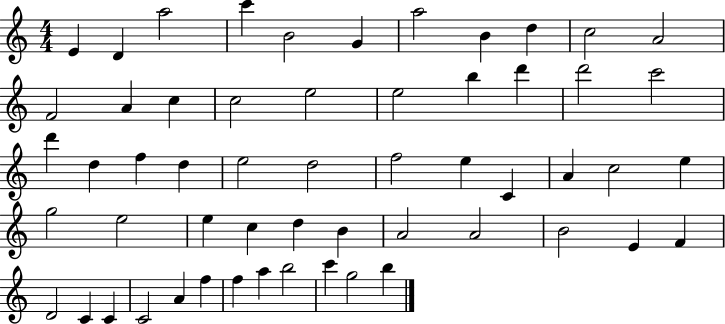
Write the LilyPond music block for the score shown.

{
  \clef treble
  \numericTimeSignature
  \time 4/4
  \key c \major
  e'4 d'4 a''2 | c'''4 b'2 g'4 | a''2 b'4 d''4 | c''2 a'2 | \break f'2 a'4 c''4 | c''2 e''2 | e''2 b''4 d'''4 | d'''2 c'''2 | \break d'''4 d''4 f''4 d''4 | e''2 d''2 | f''2 e''4 c'4 | a'4 c''2 e''4 | \break g''2 e''2 | e''4 c''4 d''4 b'4 | a'2 a'2 | b'2 e'4 f'4 | \break d'2 c'4 c'4 | c'2 a'4 f''4 | f''4 a''4 b''2 | c'''4 g''2 b''4 | \break \bar "|."
}